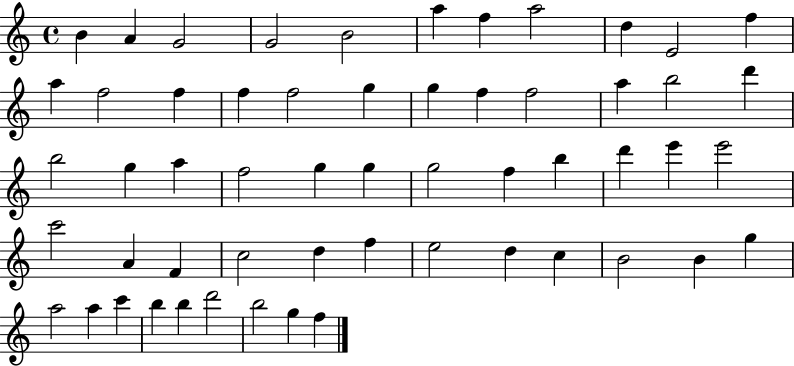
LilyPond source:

{
  \clef treble
  \time 4/4
  \defaultTimeSignature
  \key c \major
  b'4 a'4 g'2 | g'2 b'2 | a''4 f''4 a''2 | d''4 e'2 f''4 | \break a''4 f''2 f''4 | f''4 f''2 g''4 | g''4 f''4 f''2 | a''4 b''2 d'''4 | \break b''2 g''4 a''4 | f''2 g''4 g''4 | g''2 f''4 b''4 | d'''4 e'''4 e'''2 | \break c'''2 a'4 f'4 | c''2 d''4 f''4 | e''2 d''4 c''4 | b'2 b'4 g''4 | \break a''2 a''4 c'''4 | b''4 b''4 d'''2 | b''2 g''4 f''4 | \bar "|."
}